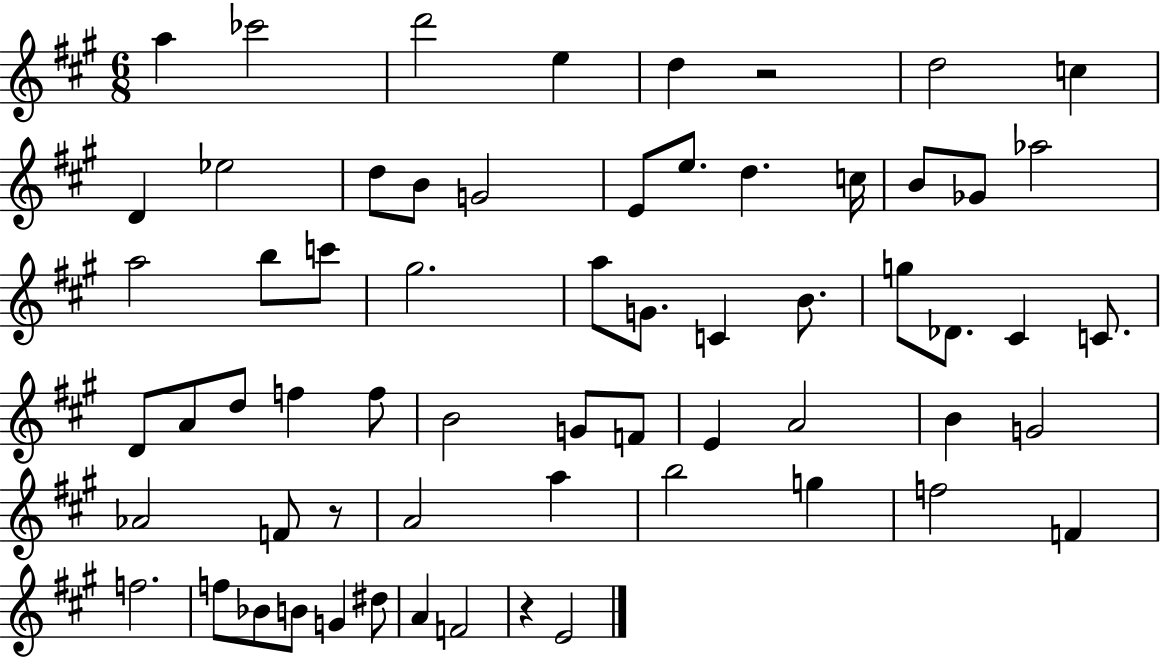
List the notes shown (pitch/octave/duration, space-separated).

A5/q Cb6/h D6/h E5/q D5/q R/h D5/h C5/q D4/q Eb5/h D5/e B4/e G4/h E4/e E5/e. D5/q. C5/s B4/e Gb4/e Ab5/h A5/h B5/e C6/e G#5/h. A5/e G4/e. C4/q B4/e. G5/e Db4/e. C#4/q C4/e. D4/e A4/e D5/e F5/q F5/e B4/h G4/e F4/e E4/q A4/h B4/q G4/h Ab4/h F4/e R/e A4/h A5/q B5/h G5/q F5/h F4/q F5/h. F5/e Bb4/e B4/e G4/q D#5/e A4/q F4/h R/q E4/h